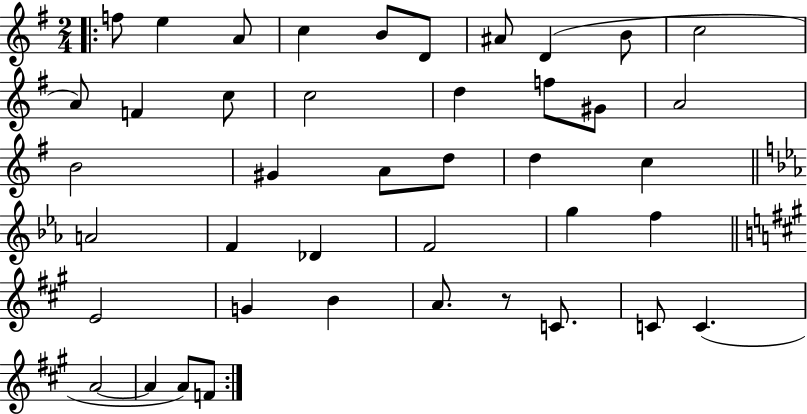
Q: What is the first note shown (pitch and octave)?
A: F5